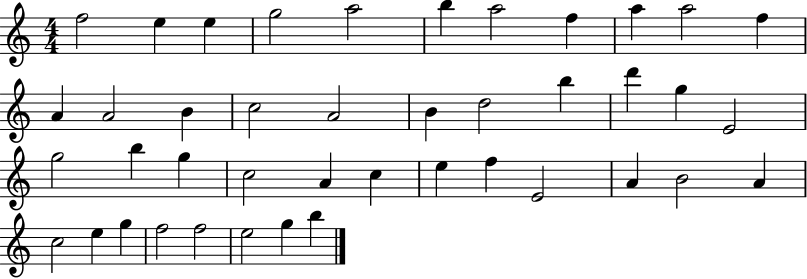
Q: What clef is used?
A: treble